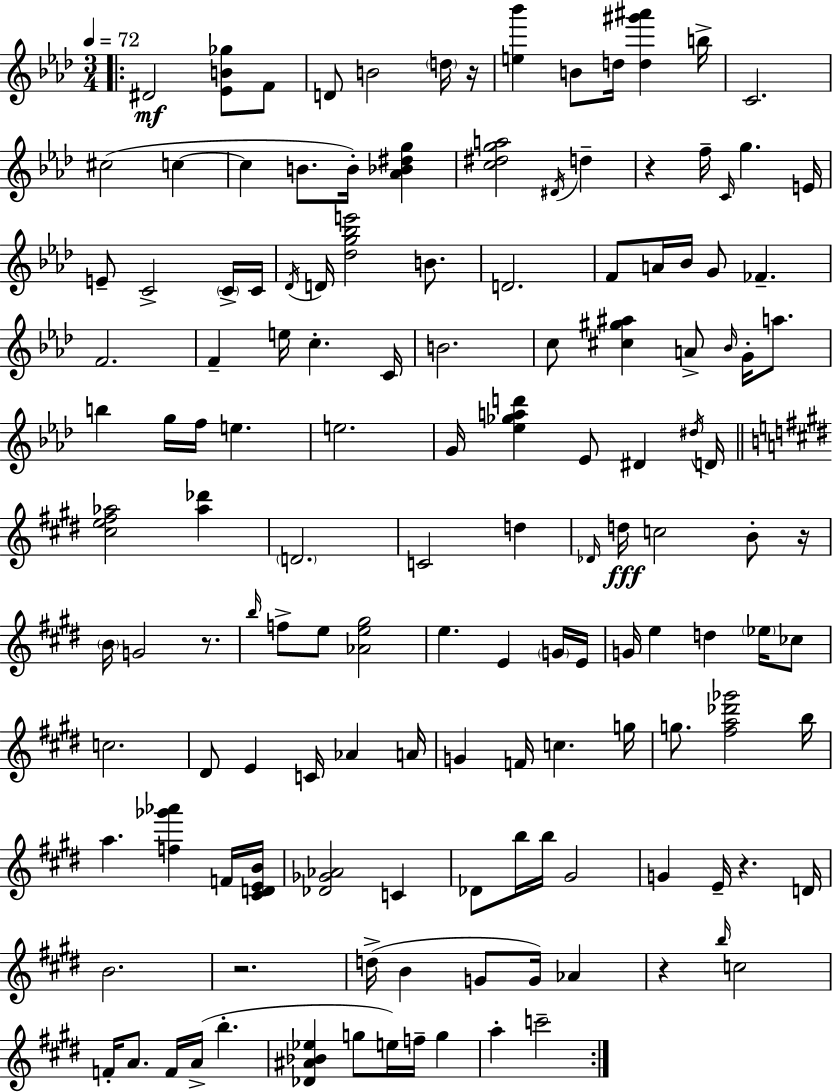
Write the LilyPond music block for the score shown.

{
  \clef treble
  \numericTimeSignature
  \time 3/4
  \key aes \major
  \tempo 4 = 72
  \repeat volta 2 { \bar ".|:" dis'2\mf <ees' b' ges''>8 f'8 | d'8 b'2 \parenthesize d''16 r16 | <e'' bes'''>4 b'8 d''16 <d'' gis''' ais'''>4 b''16-> | c'2. | \break cis''2( c''4~ | c''4 b'8. b'16-.) <aes' bes' dis'' g''>4 | <c'' dis'' g'' a''>2 \acciaccatura { dis'16 } d''4-- | r4 f''16-- \grace { c'16 } g''4. e'16 | \break e'8-- c'2-> \parenthesize c'16-> c'16 | \acciaccatura { des'16 } d'16 <des'' g'' bes'' e'''>2 b'8. | d'2. | f'8 a'16 bes'16 g'8 fes'4.-- | \break f'2. | f'4-- e''16 c''4.-. c'16 | b'2. | c''8 <cis'' gis'' ais''>4 a'8-> \grace { bes'16 } g'16-. a''8. | \break b''4 g''16 f''16 e''4. | e''2. | g'16 <ees'' ges'' a'' d'''>4 ees'8 dis'4 \acciaccatura { dis''16 } d'16 | \bar "||" \break \key e \major <cis'' e'' fis'' aes''>2 <aes'' des'''>4 | \parenthesize d'2. | c'2 d''4 | \grace { des'16 }\fff d''16 c''2 b'8-. r16 | \break \parenthesize b'16 g'2 r8. | \grace { b''16 } f''8-> e''8 <aes' e'' gis''>2 | e''4. e'4 \parenthesize g'16 e'16 | g'16 e''4 d''4 \parenthesize ees''16 ces''8 | \break c''2. | dis'8 e'4 c'16 aes'4 a'16 | g'4 f'16 c''4. g''16 | g''8. <fis'' a'' des''' ges'''>2 b''16 | \break a''4. <f'' ges''' aes'''>4 f'16 <cis' d' e' b'>16 | <des' ges' aes'>2 c'4 | des'8 b''16 b''16 gis'2 | g'4 e'16-- r4. d'16 | \break b'2. | r2. | d''16->( b'4 g'8 g'16) aes'4 | r4 \grace { b''16 } c''2 | \break f'16-. a'8. f'16 a'16->( b''4.-. | <des' ais' bes' ees''>4 g''8 e''16) f''16-- g''4 | a''4-. c'''2-- | }
}